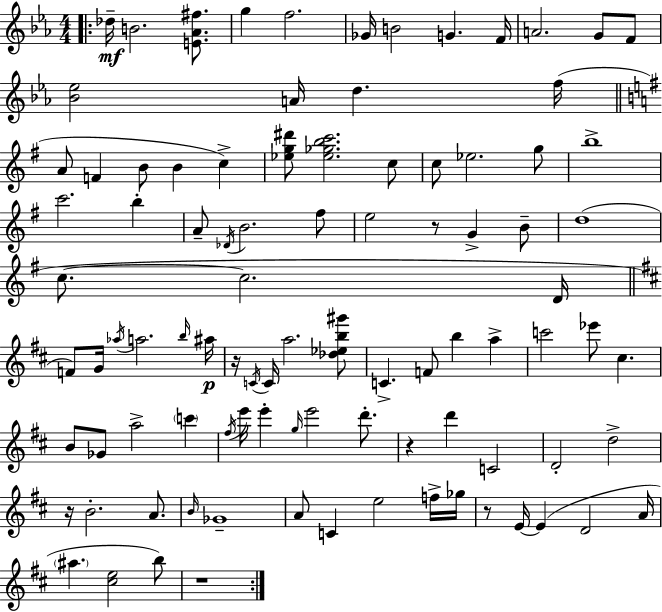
{
  \clef treble
  \numericTimeSignature
  \time 4/4
  \key c \minor
  \repeat volta 2 { \bar ".|:" des''16--\mf b'2. <e' aes' fis''>8. | g''4 f''2. | ges'16 b'2 g'4. f'16 | a'2. g'8 f'8 | \break <bes' ees''>2 a'16 d''4. f''16( | \bar "||" \break \key g \major a'8 f'4 b'8 b'4 c''4->) | <ees'' g'' dis'''>8 <ees'' ges'' b'' c'''>2. c''8 | c''8 ees''2. g''8 | b''1-> | \break c'''2. b''4-. | a'8-- \acciaccatura { des'16 } b'2. fis''8 | e''2 r8 g'4-> b'8-- | d''1( | \break c''8.~ c''2. d'16 | \bar "||" \break \key b \minor f'8) g'16 \acciaccatura { aes''16 } a''2. \grace { b''16 } ais''16\p | r16 \acciaccatura { c'16 } c'16 a''2. <des'' ees'' b'' gis'''>8 | c'4.-> f'8 b''4 a''4-> | c'''2 ees'''8 cis''4. | \break b'8 ges'8 a''2-> \parenthesize c'''4 | \acciaccatura { fis''16 } e'''16 e'''4-. \grace { g''16 } e'''2 d'''8.-. | r4 d'''4 c'2 | d'2-. d''2-> | \break r16 b'2.-. a'8. | \grace { b'16 } ges'1-- | a'8 c'4 e''2 f''16-> ges''16 | r8 e'16~ e'4( d'2 a'16 | \break \parenthesize ais''4. <cis'' e''>2 b''8) | r1 | }
}